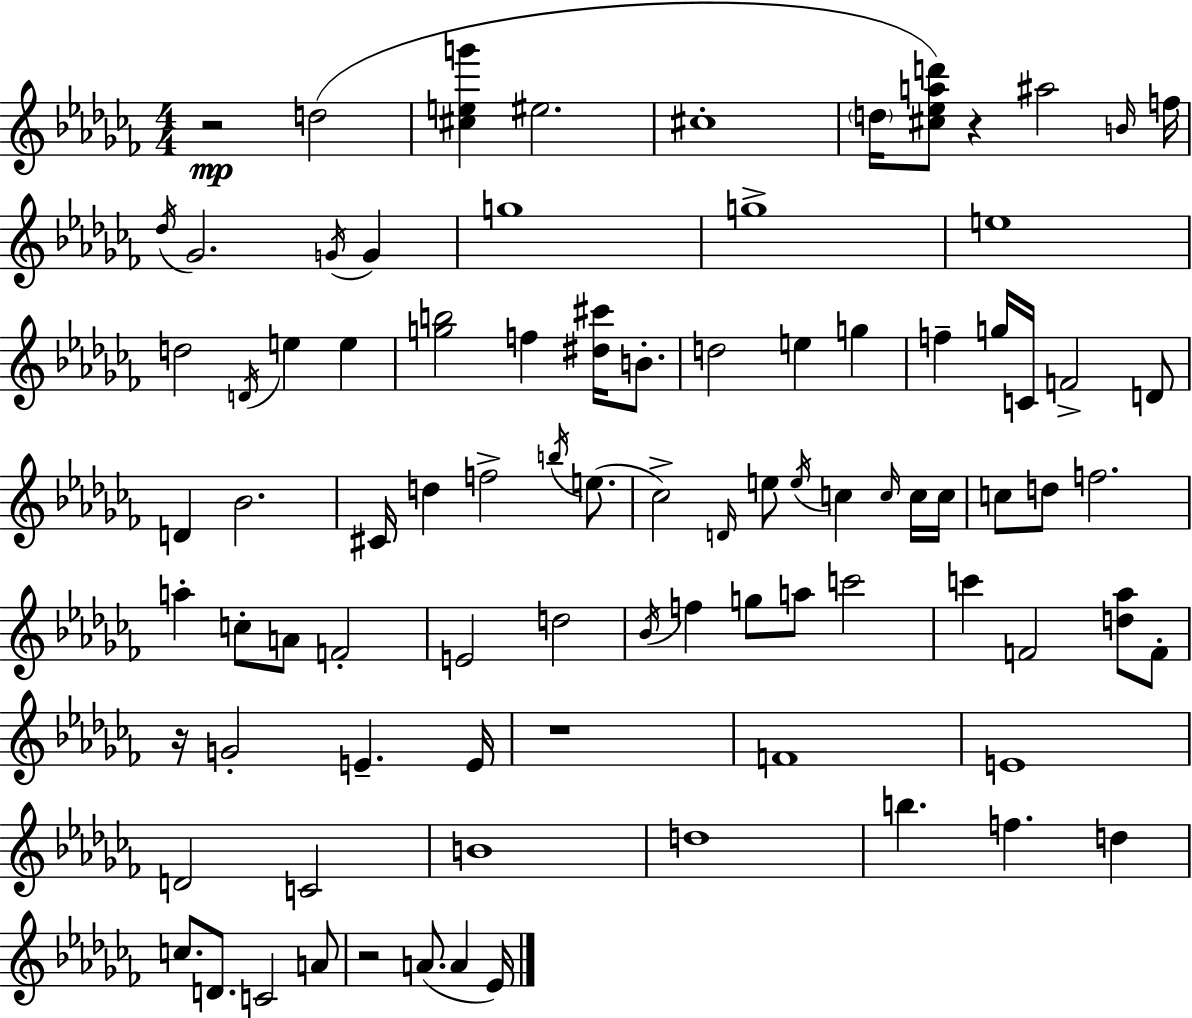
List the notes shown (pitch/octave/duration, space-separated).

R/h D5/h [C#5,E5,G6]/q E#5/h. C#5/w D5/s [C#5,Eb5,A5,D6]/e R/q A#5/h {B4/s} F5/s {Db5/s} Gb4/h. {G4/s} G4/q G5/w G5/w E5/w D5/h {D4/s} E5/q E5/q [G5,B5]/h F5/q [D#5,C#6]/s B4/e. D5/h E5/q G5/q F5/q G5/s C4/s F4/h D4/e D4/q Bb4/h. C#4/s D5/q F5/h {B5/s} E5/e. Cb5/h {D4/s} E5/e {E5/s} C5/q {C5/s} C5/s C5/s C5/e D5/e F5/h. A5/q C5/e A4/e F4/h E4/h D5/h {Bb4/s} F5/q G5/e A5/e C6/h C6/q F4/h [D5,Ab5]/e F4/e R/s G4/h E4/q. E4/s R/w F4/w E4/w D4/h C4/h B4/w D5/w B5/q. F5/q. D5/q C5/e. D4/e. C4/h A4/e R/h A4/e. A4/q Eb4/s